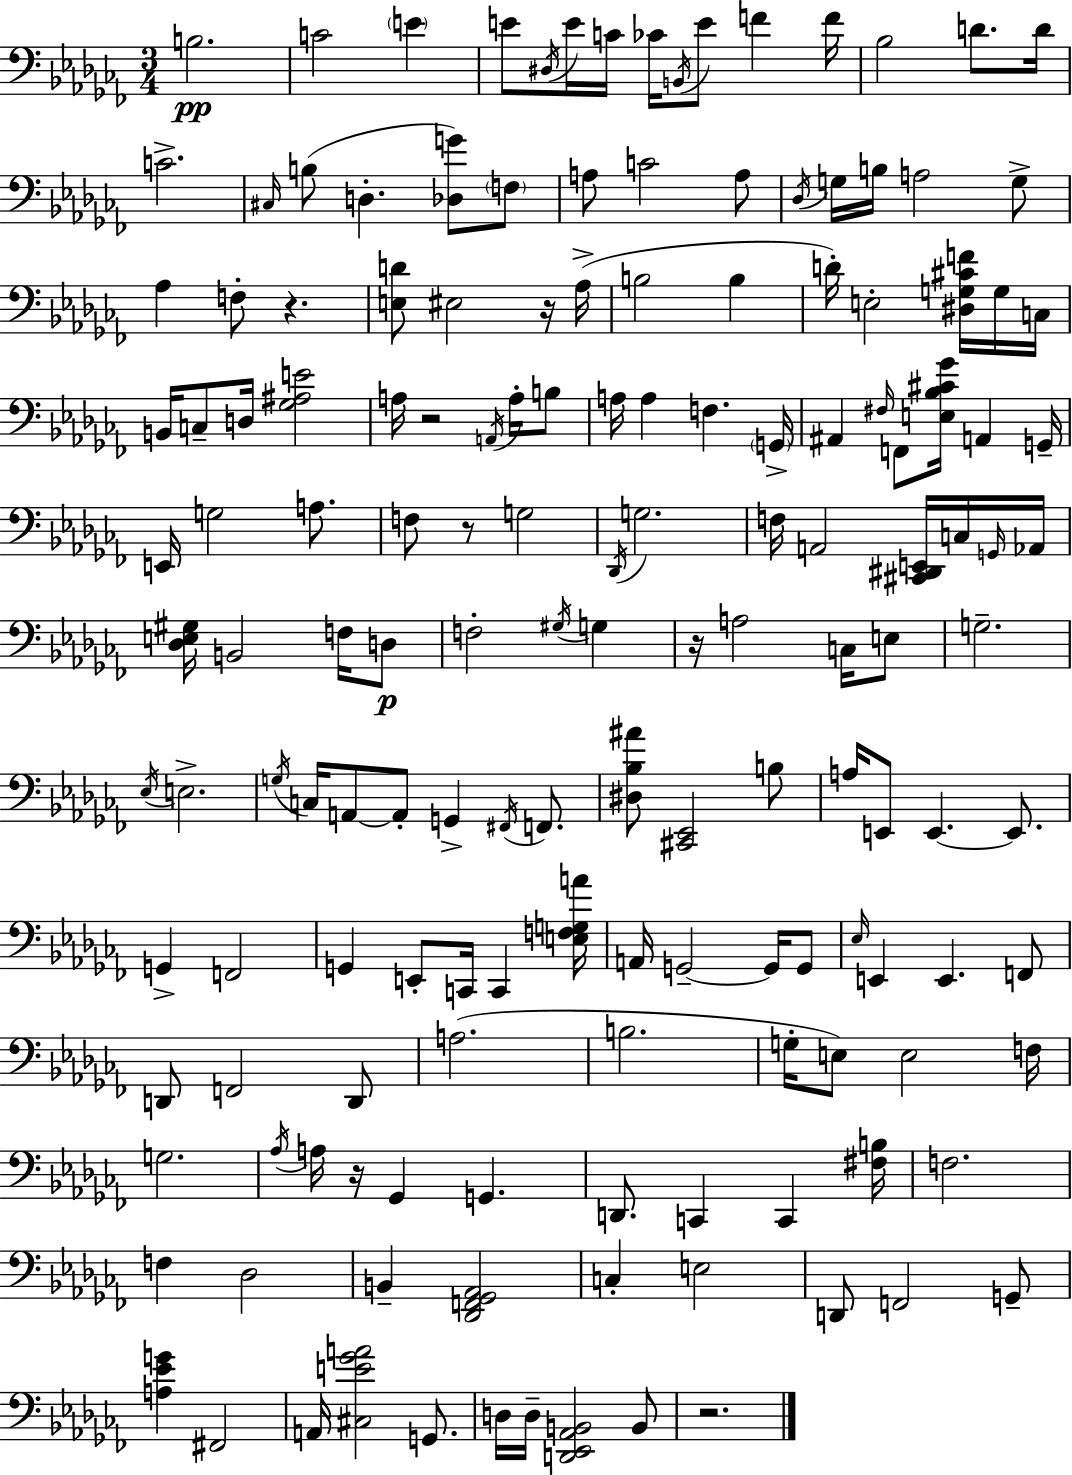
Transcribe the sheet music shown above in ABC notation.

X:1
T:
M:3/4
L:1/8
K:Abm clef=bass
!pp!=B,6 | =C4 =E2 | =E {/^D,/2} =E/2 =C/2 _C/2 {/=B,,/2} =E =F2 =F/2 | B,4 =D3/2 =D/2 |
!accent!=C6 | {^C,/2} (=B, .=D,3 [_D,=G]) =F, | =A, =C4 =A, | {/D,/2} =G,/2 =B,/2 =A,4 !accent!=G, |
A,2 .=F, z3 | [=E,=D] ^E,4 z/2 (!accent!A,/2 | =B,4 =B,2 | .=D/2) .=E,4 [^D,=G,^C=F]/2 =G,/2 =C,/2 |
=B,,/2 !tenuto!=C, =D,/2 [G,^A,=E]4 | =A,/2 z4 {/=A,,/2} .=A,/2 =B, | =A,/2 =A,2 =F,3 !accent!=G,,/2 | ^A,,2 {^F,/2} =F,, [=E,B,^CG]/2 =A,,2 !tenuto!=G,,/2 |
=E,,/2 =G,4 =A,3/2 | =F, z =G,4 | {/D,,/2} =G,6 | =F,/2 =A,,4 [^C,,^D,,=E,,]/2 =C,/2 {=G,,/2} _A,,/2 |
[D,=E,^G,]/2 =B,,4 =F,/2 !p!=D, | .=F,4 {/^G,/2} =G,2 | z/2 =A,4 =C,/2 =E, | !tenuto!=G,6 |
{/E,/2} !accent!=E,6 | {/=G,/2} =C,/2 =A,,- .=A,, !accent!=G,,2 {/^F,,/2} =F,,3/2 | [^D,B,^A] [^C,,E,,]4 =B, | =A,/2 =E,, =E,,3- =E,,3/2 |
!accent!=G,,2 =F,,4 | =G,,2 .=E,, =C,,/2 =C,,2 [=E,=F,=G,=A]/2 | =A,,/2 !tenuto!=G,,4- =G,,/2 =G,, | {E,/2} =E,,2 =E,,3 =F,, |
=D,, =F,,4 =D,, | (=A,6 | =B,6 | .=G,/2 =E,) =E,4 =F,/2 |
=G,6 | {/A,/2} =A,/2 z/2 G,,2 =G,,3 | =D,,3/2 =C,,2 =C,,2 [^F,=B,]/2 | =F,6 |
=F,2 D,4 | !tenuto!=B,,2 [D,,=F,,G,,A,,]4 | .=C,2 =E,4 | =D,, =F,,4 !tenuto!=G,, |
[=A,E=G]2 ^F,,4 | =A,,/2 [^C,=EG=A]4 =G,,3/2 | =D,/2 !tenuto!=D,/2 [=D,,E,,A,,=B,,]4 =B,, | z6 |]